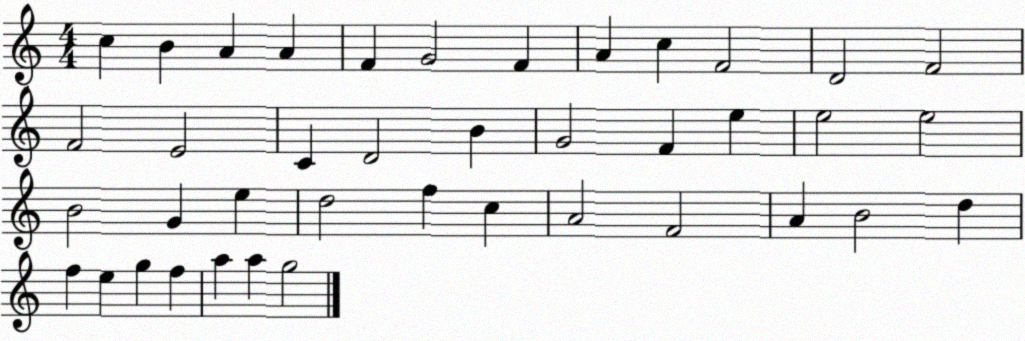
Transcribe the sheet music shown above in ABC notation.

X:1
T:
M:4/4
L:1/8
K:C
c2 B2 A2 A2 | F2 G4 F2 | A2 c2 F4 | D4 F4 |
F4 E4 | C2 D4 B2 | G4 F2 e2 | e4 e4 |
B4 G2 e2 | d4 f2 c2 | A4 F4 | A2 B4 d2 |
f2 e2 g2 f2 | a2 a2 g4 |]